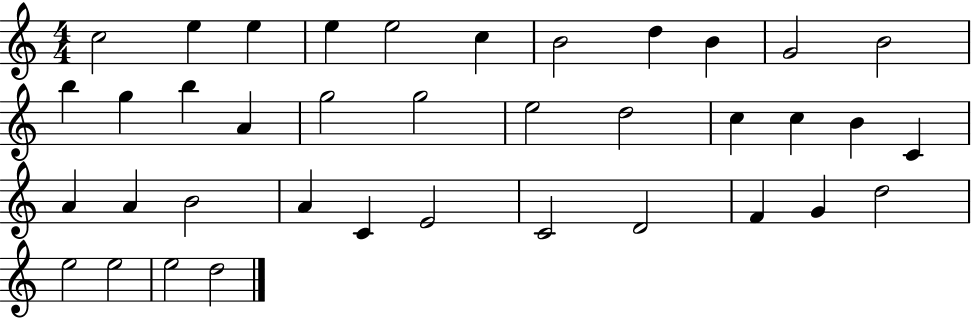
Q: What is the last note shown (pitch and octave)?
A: D5